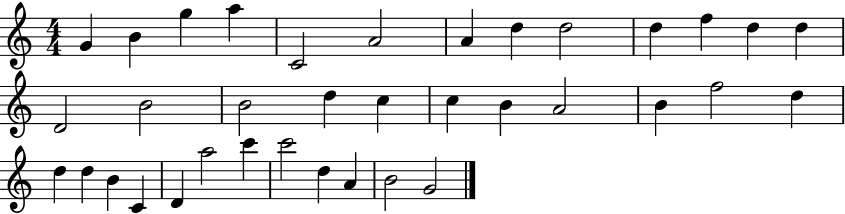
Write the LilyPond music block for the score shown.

{
  \clef treble
  \numericTimeSignature
  \time 4/4
  \key c \major
  g'4 b'4 g''4 a''4 | c'2 a'2 | a'4 d''4 d''2 | d''4 f''4 d''4 d''4 | \break d'2 b'2 | b'2 d''4 c''4 | c''4 b'4 a'2 | b'4 f''2 d''4 | \break d''4 d''4 b'4 c'4 | d'4 a''2 c'''4 | c'''2 d''4 a'4 | b'2 g'2 | \break \bar "|."
}